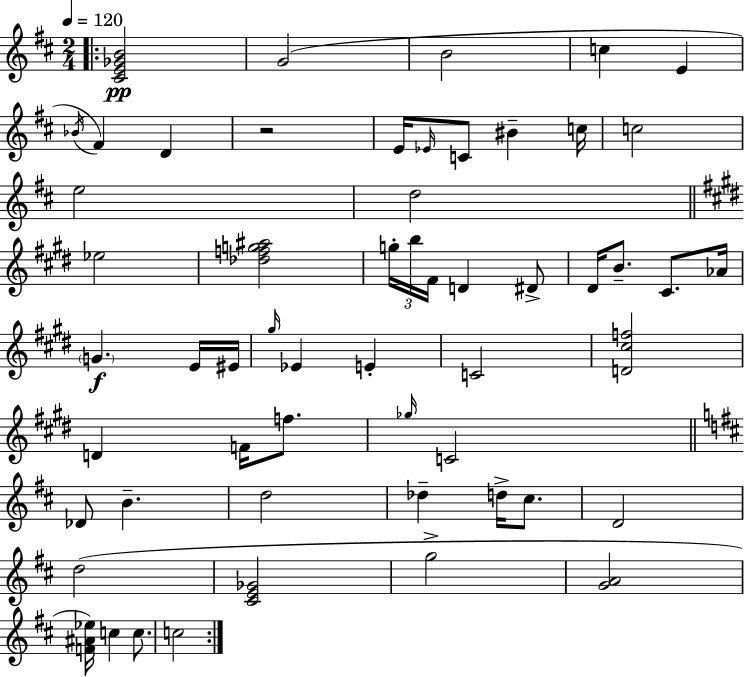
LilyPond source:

{
  \clef treble
  \numericTimeSignature
  \time 2/4
  \key d \major
  \tempo 4 = 120
  \repeat volta 2 { \bar ".|:" <cis' e' ges' b'>2\pp | g'2( | b'2 | c''4 e'4 | \break \acciaccatura { bes'16 } fis'4) d'4 | r2 | e'16 \grace { ees'16 } c'8 bis'4-- c''16 | c''2 | \break e''2 | d''2 | \bar "||" \break \key e \major ees''2 | <des'' f'' g'' ais''>2 | \tuplet 3/2 { g''16-. b''16 fis'16 } d'4 dis'8-> | dis'16 b'8.-- cis'8. aes'16 | \break \parenthesize g'4.\f e'16 eis'16 | \grace { gis''16 } ees'4 e'4-. | c'2 | <d' cis'' f''>2 | \break d'4 f'16 f''8. | \grace { ges''16 } c'2 | \bar "||" \break \key b \minor des'8 b'4.-- | d''2 | des''4-- d''16-> cis''8. | d'2 | \break d''2( | <cis' e' ges'>2 | g''2-> | <g' a'>2 | \break <f' ais' ees''>16) c''4 c''8. | c''2 | }
}